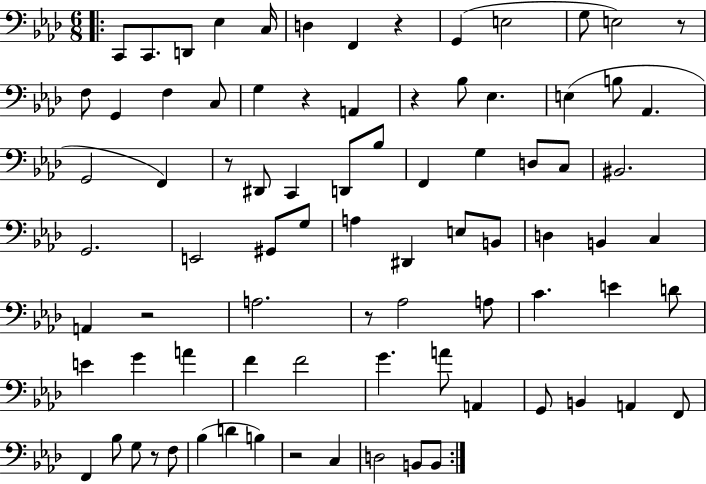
C2/e C2/e. D2/e Eb3/q C3/s D3/q F2/q R/q G2/q E3/h G3/e E3/h R/e F3/e G2/q F3/q C3/e G3/q R/q A2/q R/q Bb3/e Eb3/q. E3/q B3/e Ab2/q. G2/h F2/q R/e D#2/e C2/q D2/e Bb3/e F2/q G3/q D3/e C3/e B#2/h. G2/h. E2/h G#2/e G3/e A3/q D#2/q E3/e B2/e D3/q B2/q C3/q A2/q R/h A3/h. R/e Ab3/h A3/e C4/q. E4/q D4/e E4/q G4/q A4/q F4/q F4/h G4/q. A4/e A2/q G2/e B2/q A2/q F2/e F2/q Bb3/e G3/e R/e F3/e Bb3/q D4/q B3/q R/h C3/q D3/h B2/e B2/e